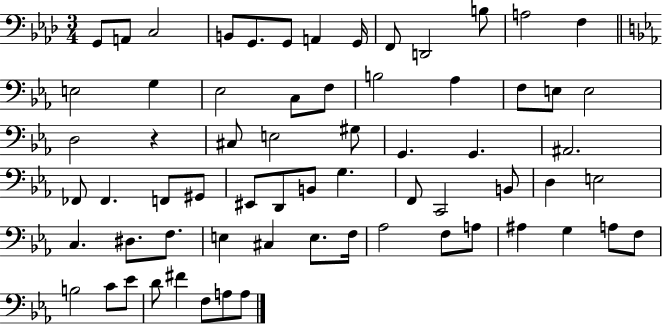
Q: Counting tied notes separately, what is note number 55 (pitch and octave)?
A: G3